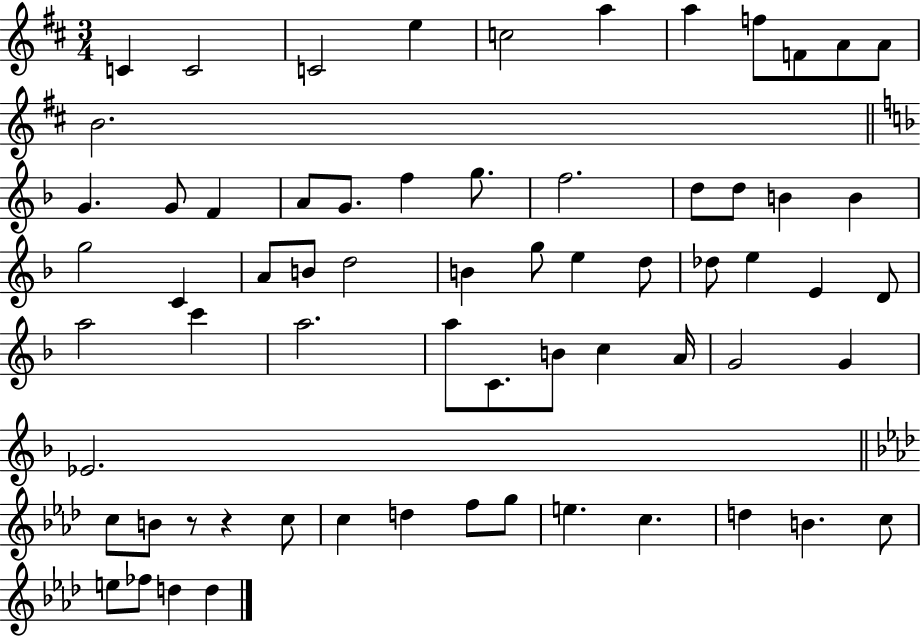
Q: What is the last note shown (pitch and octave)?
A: D5